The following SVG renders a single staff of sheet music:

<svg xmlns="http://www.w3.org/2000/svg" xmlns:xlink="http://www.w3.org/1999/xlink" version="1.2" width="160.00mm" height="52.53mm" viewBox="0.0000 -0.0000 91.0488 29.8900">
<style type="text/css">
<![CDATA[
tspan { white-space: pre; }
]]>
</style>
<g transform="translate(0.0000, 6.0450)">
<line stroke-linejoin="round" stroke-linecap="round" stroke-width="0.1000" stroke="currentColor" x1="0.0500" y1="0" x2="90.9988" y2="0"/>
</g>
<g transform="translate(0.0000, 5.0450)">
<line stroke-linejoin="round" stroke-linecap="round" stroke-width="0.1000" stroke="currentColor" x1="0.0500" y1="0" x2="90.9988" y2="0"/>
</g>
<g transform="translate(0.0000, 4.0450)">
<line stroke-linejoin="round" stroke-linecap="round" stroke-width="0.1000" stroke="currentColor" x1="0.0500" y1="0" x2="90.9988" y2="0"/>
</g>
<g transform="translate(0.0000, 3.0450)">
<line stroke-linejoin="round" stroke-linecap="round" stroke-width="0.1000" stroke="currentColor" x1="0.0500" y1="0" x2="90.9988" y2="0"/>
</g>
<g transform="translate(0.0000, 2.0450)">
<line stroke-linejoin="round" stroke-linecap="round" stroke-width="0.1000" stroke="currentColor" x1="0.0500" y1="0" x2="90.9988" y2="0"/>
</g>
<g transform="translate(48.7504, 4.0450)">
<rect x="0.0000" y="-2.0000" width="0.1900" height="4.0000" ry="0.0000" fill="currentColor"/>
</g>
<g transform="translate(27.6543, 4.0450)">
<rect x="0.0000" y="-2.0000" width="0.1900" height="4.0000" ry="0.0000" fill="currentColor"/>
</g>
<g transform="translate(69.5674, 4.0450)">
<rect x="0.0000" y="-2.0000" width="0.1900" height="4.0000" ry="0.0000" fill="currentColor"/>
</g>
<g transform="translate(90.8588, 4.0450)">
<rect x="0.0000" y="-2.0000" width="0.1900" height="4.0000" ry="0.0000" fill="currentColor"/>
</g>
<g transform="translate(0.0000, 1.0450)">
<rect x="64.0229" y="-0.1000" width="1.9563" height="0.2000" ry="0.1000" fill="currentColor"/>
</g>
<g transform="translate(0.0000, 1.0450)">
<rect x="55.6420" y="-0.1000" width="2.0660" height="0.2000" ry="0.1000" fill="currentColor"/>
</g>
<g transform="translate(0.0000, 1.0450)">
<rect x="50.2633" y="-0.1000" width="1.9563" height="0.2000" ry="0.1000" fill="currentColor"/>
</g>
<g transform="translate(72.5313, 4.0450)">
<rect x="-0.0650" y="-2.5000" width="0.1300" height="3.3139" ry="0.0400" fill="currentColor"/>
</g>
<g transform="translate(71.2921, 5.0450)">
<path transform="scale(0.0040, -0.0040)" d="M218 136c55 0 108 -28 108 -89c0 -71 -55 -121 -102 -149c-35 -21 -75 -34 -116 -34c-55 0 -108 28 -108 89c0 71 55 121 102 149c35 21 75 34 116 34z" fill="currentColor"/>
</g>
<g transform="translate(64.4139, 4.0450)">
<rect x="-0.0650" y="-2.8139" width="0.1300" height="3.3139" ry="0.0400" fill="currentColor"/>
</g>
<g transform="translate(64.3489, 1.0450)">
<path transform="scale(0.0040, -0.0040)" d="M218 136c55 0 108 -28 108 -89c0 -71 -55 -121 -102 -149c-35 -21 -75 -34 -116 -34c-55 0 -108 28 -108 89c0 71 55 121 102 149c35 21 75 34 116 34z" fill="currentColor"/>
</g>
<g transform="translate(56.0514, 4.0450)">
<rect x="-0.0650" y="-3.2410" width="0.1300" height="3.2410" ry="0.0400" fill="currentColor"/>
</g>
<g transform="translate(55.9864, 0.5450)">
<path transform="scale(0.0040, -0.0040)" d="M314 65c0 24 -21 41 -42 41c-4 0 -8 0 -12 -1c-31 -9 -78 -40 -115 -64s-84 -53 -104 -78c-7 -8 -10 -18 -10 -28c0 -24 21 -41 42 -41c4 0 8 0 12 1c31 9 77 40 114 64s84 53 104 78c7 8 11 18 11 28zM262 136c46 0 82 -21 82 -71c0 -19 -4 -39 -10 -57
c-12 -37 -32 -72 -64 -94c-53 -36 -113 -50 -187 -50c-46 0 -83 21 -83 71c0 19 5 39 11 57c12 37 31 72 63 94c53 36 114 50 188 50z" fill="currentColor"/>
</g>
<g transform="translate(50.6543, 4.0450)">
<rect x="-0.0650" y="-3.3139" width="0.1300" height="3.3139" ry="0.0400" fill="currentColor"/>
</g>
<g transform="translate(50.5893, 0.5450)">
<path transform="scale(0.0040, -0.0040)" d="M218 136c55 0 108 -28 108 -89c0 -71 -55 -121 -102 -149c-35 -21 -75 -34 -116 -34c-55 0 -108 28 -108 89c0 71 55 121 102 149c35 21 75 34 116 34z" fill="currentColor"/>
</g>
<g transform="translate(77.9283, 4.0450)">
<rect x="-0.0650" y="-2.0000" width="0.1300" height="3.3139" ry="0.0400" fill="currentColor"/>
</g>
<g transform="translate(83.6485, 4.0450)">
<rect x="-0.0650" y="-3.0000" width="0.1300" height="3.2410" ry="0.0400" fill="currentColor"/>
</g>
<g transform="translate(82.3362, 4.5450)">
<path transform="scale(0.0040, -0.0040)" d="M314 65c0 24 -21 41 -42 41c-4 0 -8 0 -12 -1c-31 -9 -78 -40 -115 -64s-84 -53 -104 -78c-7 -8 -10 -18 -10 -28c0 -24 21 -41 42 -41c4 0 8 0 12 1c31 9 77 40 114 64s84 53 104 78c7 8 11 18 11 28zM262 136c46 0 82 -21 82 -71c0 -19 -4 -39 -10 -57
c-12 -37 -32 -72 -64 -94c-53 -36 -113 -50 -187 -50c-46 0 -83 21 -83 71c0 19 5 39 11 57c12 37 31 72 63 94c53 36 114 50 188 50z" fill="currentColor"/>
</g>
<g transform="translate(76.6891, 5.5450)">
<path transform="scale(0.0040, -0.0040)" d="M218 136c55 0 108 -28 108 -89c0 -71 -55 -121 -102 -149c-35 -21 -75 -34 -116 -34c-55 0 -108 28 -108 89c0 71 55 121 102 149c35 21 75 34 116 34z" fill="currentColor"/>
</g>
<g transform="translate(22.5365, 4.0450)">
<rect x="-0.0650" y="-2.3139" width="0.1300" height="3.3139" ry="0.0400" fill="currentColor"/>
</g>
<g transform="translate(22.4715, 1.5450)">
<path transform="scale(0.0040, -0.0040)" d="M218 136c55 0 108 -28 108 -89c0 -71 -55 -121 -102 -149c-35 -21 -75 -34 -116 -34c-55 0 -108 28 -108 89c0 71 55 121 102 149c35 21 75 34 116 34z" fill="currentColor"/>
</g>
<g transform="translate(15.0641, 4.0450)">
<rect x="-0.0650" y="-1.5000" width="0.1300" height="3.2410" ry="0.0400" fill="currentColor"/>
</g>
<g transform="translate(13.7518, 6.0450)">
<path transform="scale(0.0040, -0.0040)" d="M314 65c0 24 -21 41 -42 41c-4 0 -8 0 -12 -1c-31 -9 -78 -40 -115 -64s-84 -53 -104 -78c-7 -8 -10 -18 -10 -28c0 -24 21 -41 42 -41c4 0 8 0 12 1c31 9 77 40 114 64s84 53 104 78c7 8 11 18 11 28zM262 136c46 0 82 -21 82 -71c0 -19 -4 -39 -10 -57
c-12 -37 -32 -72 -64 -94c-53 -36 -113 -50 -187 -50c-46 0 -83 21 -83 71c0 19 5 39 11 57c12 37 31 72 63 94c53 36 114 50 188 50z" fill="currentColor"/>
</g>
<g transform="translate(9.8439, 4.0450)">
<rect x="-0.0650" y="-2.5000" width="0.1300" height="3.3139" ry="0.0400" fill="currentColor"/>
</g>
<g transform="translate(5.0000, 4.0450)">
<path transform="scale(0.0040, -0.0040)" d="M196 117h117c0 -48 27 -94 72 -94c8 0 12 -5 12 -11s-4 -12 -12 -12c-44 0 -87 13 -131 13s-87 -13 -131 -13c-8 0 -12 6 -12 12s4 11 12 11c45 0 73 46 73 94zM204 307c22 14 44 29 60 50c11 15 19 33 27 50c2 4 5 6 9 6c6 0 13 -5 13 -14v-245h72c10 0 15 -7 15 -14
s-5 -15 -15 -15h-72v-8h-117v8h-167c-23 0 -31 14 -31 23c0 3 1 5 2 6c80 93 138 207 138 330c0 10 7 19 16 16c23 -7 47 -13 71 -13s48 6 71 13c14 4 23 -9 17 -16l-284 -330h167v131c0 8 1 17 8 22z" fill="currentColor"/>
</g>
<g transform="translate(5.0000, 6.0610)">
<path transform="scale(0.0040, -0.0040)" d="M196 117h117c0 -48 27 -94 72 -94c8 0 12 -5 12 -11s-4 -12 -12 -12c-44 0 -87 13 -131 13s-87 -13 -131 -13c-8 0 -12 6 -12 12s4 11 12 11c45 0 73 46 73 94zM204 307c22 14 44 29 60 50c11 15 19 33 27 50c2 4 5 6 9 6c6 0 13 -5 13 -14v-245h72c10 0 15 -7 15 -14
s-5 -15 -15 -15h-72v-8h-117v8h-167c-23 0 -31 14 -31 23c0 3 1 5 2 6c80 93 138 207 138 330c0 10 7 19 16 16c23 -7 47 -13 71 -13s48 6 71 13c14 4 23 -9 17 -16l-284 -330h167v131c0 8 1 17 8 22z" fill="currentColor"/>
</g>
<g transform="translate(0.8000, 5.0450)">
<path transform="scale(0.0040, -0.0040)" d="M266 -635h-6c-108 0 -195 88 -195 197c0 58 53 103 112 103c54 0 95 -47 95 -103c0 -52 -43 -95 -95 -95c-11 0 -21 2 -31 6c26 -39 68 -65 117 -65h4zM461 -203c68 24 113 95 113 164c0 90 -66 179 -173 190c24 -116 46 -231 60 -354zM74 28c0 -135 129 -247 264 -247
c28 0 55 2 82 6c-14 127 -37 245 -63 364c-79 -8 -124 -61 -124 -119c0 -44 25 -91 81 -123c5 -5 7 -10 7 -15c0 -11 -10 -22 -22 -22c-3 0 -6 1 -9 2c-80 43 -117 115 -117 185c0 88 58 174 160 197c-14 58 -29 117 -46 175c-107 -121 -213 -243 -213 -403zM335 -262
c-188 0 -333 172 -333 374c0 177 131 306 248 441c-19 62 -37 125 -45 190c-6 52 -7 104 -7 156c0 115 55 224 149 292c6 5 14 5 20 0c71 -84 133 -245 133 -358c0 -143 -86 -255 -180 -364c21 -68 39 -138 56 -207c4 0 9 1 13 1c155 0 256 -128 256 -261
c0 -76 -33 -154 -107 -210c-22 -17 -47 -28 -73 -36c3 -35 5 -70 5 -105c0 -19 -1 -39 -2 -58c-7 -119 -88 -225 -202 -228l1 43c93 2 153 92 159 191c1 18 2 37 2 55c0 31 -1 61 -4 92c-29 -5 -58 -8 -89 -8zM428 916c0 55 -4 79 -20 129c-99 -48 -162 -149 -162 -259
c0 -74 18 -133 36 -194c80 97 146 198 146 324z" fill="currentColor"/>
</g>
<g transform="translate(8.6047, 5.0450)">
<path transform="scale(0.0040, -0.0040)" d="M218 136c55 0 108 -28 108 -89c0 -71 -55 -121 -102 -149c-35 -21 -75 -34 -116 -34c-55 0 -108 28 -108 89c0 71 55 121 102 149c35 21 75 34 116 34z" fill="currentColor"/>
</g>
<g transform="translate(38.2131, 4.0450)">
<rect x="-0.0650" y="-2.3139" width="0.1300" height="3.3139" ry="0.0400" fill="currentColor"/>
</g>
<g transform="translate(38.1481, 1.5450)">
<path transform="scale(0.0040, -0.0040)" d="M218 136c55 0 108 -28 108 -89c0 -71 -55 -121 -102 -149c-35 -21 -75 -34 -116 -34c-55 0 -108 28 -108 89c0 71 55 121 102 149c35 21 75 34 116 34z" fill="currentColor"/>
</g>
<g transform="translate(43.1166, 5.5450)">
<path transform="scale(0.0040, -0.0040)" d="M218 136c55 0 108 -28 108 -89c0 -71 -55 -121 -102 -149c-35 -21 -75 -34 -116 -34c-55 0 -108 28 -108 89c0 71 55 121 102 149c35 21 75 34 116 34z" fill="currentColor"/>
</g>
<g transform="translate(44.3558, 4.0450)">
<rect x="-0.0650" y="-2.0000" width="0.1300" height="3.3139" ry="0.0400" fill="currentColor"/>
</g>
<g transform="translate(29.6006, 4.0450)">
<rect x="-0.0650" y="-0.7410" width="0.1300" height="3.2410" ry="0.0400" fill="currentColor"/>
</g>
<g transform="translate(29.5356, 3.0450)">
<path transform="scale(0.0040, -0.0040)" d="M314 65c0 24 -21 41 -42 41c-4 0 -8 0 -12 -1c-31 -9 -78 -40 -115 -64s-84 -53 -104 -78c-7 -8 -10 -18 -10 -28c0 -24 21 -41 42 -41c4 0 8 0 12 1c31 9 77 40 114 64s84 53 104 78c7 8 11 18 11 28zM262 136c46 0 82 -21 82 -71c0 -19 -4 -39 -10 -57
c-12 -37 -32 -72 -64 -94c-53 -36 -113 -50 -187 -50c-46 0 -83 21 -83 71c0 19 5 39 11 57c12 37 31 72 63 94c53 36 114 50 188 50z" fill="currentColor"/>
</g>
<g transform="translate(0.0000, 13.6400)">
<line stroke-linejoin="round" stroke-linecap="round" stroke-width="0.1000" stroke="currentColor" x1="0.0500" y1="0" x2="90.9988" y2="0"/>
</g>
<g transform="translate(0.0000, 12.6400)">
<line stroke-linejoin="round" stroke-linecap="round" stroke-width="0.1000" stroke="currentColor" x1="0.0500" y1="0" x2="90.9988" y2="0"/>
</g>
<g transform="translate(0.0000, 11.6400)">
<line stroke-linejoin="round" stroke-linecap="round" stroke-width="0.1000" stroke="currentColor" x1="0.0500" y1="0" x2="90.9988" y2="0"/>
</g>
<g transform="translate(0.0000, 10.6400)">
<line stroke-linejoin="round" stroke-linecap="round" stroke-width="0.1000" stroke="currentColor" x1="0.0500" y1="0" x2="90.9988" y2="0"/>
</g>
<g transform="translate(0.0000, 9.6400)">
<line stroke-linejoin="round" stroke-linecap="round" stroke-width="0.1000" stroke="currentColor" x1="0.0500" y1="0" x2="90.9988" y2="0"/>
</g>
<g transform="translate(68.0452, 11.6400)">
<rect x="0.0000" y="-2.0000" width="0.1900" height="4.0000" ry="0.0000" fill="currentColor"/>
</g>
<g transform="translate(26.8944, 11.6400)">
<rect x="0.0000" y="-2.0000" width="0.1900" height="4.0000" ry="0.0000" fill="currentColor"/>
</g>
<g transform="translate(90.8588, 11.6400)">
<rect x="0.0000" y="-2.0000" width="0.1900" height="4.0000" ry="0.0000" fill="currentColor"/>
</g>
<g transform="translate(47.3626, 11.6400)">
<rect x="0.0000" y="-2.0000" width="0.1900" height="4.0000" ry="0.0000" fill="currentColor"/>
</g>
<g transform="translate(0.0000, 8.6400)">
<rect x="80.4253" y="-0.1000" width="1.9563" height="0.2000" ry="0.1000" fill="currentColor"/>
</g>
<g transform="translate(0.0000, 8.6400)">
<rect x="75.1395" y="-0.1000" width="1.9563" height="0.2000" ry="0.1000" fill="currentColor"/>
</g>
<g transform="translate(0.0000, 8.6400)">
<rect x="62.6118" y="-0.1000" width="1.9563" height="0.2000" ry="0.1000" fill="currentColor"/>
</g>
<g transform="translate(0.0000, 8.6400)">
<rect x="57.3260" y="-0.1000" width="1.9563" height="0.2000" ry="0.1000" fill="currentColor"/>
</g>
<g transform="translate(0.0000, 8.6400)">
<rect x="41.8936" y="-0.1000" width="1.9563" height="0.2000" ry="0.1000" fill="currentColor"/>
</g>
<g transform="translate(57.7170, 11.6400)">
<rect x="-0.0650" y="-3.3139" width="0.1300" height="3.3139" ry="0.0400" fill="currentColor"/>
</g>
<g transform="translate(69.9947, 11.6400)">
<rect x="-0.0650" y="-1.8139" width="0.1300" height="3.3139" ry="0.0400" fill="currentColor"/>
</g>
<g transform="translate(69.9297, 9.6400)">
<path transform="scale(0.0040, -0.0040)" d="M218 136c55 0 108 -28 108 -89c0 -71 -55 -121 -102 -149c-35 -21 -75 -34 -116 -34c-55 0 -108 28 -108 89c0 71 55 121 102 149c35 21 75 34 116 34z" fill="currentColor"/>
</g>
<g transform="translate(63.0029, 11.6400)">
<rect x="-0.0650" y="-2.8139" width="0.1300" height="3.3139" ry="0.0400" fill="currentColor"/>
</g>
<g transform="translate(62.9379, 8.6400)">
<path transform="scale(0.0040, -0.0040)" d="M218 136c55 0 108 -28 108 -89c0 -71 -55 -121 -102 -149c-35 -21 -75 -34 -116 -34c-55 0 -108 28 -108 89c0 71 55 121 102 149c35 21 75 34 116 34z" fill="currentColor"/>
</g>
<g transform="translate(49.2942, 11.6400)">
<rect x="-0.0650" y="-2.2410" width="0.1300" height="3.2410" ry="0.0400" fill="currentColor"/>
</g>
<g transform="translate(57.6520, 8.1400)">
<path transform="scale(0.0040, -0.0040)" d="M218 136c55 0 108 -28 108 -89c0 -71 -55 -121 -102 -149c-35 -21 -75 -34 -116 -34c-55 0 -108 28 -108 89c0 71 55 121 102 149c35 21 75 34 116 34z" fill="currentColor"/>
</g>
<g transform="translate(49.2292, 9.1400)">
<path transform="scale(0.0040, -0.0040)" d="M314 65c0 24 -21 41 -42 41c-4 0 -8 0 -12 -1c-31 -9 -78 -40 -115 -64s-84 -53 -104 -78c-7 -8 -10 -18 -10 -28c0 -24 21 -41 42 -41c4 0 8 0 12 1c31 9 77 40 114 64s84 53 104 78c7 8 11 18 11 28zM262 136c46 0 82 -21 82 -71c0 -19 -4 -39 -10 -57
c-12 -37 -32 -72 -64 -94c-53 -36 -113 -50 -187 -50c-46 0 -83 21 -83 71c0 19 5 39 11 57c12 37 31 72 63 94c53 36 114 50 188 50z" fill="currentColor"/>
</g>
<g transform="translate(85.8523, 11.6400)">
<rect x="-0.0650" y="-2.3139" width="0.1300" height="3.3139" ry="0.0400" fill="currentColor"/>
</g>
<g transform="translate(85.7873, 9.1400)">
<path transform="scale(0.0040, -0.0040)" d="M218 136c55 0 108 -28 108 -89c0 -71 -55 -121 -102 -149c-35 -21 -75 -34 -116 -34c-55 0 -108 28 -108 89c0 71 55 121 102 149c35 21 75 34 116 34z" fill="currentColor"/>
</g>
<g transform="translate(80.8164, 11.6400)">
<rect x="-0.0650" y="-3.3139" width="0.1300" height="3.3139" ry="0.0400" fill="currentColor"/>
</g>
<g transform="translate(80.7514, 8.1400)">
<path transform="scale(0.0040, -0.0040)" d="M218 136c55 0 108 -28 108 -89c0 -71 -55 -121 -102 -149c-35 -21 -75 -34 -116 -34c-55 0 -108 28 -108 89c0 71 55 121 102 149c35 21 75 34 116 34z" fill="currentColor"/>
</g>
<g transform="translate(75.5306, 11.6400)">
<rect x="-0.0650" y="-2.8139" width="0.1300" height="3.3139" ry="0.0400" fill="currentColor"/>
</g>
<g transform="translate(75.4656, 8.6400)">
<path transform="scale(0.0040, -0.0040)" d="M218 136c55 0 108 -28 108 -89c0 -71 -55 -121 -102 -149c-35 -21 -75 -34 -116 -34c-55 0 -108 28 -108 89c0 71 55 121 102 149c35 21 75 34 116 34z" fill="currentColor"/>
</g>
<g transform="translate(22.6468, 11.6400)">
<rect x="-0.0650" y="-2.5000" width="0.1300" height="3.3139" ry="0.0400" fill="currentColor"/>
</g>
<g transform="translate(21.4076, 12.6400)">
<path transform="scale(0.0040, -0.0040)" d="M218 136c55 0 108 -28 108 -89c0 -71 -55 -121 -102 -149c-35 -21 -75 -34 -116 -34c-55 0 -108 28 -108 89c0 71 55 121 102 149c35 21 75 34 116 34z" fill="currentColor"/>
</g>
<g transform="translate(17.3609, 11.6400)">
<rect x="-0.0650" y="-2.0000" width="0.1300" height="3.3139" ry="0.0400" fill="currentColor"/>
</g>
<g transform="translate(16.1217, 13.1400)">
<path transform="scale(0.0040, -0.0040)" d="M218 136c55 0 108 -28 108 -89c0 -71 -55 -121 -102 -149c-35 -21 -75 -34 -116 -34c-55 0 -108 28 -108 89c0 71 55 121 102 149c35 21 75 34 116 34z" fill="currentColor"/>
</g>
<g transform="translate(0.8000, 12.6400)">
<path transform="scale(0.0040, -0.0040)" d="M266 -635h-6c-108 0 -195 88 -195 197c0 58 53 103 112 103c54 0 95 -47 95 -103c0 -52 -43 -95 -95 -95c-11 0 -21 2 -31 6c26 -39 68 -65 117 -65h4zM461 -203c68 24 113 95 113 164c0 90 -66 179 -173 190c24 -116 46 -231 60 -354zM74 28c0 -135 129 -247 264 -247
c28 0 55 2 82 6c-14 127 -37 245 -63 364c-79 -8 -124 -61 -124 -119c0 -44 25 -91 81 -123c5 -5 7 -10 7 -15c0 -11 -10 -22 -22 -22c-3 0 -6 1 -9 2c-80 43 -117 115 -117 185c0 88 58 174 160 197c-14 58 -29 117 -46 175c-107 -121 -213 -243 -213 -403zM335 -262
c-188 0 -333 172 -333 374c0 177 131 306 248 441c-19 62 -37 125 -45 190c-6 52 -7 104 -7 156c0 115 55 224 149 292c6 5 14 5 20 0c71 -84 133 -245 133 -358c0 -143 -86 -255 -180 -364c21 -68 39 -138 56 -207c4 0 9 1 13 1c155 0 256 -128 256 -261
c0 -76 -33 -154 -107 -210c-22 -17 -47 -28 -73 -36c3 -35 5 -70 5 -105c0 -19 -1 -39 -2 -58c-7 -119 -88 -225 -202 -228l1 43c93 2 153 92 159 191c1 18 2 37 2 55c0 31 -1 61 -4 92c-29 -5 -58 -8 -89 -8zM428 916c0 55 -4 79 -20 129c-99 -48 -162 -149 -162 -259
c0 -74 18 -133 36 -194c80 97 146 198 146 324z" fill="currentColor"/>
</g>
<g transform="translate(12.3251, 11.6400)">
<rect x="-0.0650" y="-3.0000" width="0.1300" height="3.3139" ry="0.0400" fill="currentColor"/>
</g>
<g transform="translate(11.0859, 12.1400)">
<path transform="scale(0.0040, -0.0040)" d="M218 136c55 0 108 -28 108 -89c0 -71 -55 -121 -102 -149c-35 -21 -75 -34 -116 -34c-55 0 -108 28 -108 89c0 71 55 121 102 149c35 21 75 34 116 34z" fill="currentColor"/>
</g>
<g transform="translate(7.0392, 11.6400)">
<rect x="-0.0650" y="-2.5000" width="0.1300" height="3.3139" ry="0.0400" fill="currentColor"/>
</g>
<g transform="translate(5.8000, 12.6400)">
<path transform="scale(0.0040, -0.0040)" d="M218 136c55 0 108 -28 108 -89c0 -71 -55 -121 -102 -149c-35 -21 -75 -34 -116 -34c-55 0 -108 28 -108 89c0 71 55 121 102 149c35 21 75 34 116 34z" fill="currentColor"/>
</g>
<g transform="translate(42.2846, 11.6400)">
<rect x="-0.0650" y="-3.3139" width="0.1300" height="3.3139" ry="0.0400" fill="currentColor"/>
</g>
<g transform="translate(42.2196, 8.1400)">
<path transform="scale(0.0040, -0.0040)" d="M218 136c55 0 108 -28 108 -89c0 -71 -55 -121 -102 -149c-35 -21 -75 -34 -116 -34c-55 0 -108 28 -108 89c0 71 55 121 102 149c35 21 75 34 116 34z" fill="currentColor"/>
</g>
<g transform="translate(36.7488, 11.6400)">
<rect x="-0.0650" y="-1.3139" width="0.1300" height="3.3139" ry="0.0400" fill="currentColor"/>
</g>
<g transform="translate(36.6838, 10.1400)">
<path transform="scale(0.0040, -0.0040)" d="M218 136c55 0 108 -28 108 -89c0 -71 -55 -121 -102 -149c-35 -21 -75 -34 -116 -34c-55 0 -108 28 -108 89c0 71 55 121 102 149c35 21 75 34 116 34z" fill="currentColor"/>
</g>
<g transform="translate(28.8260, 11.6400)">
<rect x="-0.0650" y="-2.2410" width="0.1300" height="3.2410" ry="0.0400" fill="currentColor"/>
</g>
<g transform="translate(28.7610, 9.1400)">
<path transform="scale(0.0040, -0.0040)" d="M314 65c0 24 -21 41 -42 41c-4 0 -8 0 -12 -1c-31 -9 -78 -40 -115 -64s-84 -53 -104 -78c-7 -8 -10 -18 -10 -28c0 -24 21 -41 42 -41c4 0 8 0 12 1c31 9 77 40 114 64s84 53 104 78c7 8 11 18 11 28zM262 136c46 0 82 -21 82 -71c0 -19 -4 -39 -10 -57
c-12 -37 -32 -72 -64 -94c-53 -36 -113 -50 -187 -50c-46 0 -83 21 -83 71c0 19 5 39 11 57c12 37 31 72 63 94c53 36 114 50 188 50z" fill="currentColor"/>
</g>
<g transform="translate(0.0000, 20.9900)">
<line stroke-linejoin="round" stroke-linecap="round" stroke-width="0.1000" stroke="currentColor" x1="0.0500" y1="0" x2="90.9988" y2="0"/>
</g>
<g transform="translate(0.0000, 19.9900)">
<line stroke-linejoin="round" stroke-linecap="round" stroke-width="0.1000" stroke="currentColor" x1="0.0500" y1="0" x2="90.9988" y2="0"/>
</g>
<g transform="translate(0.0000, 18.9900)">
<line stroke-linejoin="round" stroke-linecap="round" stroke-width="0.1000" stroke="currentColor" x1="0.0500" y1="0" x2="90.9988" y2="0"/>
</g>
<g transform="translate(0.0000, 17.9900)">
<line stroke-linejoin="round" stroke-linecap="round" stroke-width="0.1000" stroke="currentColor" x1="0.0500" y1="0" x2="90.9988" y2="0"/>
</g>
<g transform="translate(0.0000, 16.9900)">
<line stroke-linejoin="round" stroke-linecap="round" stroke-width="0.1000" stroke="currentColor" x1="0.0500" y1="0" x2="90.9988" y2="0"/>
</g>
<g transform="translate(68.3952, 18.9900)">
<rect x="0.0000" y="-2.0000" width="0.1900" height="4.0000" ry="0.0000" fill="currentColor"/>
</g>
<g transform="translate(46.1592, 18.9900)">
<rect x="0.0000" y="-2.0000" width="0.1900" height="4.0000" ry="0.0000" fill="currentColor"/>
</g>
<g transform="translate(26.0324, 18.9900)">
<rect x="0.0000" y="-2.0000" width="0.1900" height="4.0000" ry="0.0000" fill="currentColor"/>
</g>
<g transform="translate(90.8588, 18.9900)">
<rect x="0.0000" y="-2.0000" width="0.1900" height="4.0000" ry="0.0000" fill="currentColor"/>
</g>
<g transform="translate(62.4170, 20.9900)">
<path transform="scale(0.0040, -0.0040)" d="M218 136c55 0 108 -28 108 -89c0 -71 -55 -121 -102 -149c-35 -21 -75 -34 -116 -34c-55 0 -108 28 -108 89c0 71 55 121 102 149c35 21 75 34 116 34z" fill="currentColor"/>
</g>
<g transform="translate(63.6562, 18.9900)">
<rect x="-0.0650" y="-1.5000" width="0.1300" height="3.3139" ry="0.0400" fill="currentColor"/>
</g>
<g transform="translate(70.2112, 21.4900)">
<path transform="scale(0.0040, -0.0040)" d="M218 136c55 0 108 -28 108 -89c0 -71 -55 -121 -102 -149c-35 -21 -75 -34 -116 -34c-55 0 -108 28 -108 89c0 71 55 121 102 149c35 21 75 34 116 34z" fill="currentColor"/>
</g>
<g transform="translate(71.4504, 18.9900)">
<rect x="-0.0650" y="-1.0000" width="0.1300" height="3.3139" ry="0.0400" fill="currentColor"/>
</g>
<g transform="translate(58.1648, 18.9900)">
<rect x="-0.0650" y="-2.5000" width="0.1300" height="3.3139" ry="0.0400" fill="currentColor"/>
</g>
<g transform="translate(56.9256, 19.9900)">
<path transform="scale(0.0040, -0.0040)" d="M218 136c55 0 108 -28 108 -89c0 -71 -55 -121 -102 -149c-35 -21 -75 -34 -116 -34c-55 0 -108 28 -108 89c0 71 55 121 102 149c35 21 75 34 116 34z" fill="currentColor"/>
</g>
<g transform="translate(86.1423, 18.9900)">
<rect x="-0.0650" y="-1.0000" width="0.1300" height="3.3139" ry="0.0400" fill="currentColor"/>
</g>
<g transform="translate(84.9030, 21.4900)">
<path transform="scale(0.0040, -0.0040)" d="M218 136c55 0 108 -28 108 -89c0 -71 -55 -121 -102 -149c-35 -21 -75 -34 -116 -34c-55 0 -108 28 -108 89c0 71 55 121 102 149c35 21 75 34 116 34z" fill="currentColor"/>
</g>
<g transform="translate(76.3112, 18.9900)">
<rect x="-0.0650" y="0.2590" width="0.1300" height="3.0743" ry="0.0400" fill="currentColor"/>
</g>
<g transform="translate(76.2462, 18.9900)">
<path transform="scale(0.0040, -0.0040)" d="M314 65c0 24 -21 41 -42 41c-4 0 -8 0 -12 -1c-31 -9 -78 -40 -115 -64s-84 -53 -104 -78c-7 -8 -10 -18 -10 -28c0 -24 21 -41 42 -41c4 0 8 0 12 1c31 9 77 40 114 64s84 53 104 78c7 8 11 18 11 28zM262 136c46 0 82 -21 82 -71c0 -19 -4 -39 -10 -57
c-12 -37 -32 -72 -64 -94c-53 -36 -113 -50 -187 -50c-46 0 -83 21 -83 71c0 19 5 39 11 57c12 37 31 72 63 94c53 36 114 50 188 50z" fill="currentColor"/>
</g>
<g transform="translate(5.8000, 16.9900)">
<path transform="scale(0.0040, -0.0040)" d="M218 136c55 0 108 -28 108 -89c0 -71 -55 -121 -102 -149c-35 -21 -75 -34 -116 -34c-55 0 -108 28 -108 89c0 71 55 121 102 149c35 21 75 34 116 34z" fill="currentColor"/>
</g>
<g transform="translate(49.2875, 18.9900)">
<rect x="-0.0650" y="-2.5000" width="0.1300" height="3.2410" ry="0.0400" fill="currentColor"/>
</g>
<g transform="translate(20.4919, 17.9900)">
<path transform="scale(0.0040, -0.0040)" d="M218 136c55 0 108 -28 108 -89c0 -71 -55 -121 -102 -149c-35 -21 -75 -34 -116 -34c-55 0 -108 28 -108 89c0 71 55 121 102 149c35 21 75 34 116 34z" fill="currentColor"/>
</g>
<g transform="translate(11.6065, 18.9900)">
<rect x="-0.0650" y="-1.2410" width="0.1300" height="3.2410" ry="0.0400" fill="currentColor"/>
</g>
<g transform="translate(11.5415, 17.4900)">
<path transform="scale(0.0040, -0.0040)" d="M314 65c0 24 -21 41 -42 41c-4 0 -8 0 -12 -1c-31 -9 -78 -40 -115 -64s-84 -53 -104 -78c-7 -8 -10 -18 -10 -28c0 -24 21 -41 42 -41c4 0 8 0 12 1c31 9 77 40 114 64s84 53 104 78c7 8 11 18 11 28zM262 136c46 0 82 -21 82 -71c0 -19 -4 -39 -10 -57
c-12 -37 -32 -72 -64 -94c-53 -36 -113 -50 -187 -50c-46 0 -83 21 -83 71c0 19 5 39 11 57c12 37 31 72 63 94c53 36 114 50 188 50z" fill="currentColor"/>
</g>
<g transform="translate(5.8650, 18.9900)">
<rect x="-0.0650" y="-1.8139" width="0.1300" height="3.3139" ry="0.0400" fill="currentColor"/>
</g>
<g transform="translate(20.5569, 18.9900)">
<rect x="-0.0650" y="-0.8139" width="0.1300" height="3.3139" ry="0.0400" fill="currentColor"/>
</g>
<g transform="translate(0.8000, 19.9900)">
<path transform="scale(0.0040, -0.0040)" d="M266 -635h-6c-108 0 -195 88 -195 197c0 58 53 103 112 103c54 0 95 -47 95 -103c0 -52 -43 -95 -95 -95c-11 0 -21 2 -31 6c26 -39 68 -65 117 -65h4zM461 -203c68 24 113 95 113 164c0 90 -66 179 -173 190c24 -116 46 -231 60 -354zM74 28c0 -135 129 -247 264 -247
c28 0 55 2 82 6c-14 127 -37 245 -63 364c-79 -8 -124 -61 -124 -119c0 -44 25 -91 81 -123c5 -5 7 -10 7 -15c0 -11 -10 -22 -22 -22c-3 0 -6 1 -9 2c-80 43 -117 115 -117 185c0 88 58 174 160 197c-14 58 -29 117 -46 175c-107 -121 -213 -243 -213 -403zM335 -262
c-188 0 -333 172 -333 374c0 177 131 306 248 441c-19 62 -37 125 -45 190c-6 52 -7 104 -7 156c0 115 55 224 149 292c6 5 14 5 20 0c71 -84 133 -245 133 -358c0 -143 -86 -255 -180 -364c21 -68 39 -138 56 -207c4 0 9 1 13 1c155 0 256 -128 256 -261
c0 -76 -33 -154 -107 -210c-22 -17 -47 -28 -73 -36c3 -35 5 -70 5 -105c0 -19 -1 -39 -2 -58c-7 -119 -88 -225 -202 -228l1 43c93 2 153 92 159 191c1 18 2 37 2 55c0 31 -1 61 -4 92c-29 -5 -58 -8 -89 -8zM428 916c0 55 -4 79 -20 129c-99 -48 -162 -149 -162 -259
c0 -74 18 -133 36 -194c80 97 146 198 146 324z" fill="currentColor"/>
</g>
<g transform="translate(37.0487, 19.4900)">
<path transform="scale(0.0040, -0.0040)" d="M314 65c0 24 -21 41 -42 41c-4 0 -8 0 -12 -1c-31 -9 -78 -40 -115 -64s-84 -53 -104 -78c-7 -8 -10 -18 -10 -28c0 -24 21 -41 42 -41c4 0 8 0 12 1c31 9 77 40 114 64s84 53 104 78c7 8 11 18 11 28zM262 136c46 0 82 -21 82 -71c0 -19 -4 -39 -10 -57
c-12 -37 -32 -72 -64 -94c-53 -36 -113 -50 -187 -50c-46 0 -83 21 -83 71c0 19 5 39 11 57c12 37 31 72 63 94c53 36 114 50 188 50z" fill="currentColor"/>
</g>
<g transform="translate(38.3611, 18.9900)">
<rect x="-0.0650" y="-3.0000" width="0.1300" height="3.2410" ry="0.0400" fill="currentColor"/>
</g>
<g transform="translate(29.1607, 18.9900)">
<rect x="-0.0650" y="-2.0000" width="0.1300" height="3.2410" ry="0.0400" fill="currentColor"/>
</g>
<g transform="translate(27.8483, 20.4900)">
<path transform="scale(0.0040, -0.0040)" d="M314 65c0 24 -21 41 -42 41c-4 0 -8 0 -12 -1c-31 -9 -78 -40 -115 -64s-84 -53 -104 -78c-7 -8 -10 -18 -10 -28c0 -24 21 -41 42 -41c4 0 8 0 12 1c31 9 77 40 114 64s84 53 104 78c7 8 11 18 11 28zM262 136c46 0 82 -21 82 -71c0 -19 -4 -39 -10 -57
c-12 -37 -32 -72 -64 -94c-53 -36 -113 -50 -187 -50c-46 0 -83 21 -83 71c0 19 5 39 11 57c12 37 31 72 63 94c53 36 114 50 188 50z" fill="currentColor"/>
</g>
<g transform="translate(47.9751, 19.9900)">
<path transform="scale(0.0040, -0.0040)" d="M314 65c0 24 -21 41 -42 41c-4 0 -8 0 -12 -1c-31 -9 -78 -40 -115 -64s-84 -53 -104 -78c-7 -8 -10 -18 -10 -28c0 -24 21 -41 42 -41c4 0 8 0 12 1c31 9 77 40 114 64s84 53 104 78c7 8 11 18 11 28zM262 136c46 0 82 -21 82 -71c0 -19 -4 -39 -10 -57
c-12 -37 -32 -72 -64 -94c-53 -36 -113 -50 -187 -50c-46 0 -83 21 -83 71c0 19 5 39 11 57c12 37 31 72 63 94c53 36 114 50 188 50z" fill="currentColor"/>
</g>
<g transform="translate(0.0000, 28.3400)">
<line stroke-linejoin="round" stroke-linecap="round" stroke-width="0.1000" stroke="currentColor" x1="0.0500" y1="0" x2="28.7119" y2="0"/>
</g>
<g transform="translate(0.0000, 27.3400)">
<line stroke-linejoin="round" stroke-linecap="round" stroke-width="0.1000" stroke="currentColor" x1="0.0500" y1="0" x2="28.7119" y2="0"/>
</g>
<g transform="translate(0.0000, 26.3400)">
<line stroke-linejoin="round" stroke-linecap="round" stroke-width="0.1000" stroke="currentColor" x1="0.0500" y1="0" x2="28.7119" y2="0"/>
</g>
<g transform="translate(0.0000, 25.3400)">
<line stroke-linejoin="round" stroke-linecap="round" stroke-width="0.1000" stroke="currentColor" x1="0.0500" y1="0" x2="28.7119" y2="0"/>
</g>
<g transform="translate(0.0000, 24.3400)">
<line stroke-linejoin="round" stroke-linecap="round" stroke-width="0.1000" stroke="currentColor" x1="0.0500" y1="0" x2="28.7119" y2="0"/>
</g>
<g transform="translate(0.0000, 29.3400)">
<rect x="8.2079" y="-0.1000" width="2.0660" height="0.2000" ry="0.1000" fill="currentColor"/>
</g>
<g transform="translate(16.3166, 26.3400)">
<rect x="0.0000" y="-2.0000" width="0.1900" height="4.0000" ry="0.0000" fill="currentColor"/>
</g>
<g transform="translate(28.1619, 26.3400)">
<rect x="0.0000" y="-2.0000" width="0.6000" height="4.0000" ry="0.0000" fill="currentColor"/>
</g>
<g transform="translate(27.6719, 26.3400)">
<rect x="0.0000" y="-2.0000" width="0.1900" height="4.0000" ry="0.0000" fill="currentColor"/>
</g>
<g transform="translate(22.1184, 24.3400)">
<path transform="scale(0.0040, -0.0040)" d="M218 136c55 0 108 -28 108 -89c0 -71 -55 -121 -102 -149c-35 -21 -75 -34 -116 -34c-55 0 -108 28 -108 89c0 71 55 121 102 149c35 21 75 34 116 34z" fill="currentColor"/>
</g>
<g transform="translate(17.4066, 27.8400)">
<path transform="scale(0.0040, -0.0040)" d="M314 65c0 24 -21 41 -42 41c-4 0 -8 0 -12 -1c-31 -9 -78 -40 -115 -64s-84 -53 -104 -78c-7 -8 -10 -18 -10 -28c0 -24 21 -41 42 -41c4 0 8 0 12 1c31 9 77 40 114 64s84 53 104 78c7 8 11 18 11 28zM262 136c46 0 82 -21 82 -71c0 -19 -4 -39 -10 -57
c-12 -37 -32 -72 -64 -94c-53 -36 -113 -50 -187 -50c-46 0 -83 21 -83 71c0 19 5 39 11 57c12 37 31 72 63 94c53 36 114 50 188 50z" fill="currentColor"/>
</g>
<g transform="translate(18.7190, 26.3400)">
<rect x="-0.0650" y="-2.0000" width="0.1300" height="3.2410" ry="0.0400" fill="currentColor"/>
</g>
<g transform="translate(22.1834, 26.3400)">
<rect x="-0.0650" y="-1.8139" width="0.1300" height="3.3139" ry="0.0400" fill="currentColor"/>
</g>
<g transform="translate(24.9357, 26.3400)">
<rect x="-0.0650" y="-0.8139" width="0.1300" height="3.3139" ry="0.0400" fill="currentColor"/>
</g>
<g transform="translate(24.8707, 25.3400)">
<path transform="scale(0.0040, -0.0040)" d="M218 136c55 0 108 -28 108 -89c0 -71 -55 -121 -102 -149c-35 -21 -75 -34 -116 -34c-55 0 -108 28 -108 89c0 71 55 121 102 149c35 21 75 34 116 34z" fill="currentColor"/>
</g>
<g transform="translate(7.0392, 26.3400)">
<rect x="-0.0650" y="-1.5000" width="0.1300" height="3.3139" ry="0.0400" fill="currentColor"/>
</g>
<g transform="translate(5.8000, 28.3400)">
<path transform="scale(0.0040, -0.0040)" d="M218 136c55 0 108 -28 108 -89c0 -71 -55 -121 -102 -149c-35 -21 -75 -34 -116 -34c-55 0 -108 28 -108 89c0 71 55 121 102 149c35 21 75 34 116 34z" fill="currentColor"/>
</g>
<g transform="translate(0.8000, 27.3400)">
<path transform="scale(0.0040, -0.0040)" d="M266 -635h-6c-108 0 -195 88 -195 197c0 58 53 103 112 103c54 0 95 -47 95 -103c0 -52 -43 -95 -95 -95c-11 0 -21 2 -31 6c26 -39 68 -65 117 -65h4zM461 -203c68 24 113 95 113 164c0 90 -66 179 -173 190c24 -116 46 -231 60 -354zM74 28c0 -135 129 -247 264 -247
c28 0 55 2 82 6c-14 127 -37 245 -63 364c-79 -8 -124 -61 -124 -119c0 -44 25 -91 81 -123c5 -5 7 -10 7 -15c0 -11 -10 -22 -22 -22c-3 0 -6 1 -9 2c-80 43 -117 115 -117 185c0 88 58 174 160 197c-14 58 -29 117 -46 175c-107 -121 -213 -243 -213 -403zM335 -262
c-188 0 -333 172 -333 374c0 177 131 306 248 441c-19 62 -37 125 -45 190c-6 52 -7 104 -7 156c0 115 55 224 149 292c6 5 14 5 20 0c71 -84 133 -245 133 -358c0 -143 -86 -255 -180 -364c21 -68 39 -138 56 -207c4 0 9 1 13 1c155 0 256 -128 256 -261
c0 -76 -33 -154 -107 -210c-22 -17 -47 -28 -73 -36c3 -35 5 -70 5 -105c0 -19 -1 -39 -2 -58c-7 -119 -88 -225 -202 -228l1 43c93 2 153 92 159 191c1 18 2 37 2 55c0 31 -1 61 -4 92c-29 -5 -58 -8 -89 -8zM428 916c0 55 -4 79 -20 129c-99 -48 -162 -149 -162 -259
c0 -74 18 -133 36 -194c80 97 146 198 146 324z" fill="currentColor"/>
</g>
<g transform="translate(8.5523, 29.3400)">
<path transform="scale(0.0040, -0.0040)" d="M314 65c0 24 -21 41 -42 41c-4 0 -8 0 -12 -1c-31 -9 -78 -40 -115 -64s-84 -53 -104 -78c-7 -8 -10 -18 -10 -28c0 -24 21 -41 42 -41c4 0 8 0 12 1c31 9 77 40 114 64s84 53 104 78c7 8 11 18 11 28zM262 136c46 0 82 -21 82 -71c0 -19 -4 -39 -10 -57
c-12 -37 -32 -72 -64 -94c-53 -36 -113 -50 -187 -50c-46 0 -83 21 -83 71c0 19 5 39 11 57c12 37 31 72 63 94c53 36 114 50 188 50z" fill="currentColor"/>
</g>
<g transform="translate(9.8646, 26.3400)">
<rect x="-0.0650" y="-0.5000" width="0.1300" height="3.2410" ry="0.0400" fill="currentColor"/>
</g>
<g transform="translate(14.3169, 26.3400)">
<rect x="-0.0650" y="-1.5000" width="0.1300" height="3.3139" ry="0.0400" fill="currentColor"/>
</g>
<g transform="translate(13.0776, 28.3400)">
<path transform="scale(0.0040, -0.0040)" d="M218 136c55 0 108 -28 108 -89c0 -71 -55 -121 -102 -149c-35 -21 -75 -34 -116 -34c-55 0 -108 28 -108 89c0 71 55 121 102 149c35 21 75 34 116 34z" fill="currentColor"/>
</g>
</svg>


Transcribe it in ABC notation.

X:1
T:
M:4/4
L:1/8
K:C
G2 E4 g2 | d4 g2 F2 | b2 b4 a2 | G2 F2 A4 |
G2 A2 F2 G2 | g4 e2 b2 | g4 b2 a2 | f2 a2 b2 g2 |
f2 e4 d2 | F4 A4 | G4 G2 E2 | D2 B4 D2 |
E2 C4 E2 | F4 f2 d2 |]